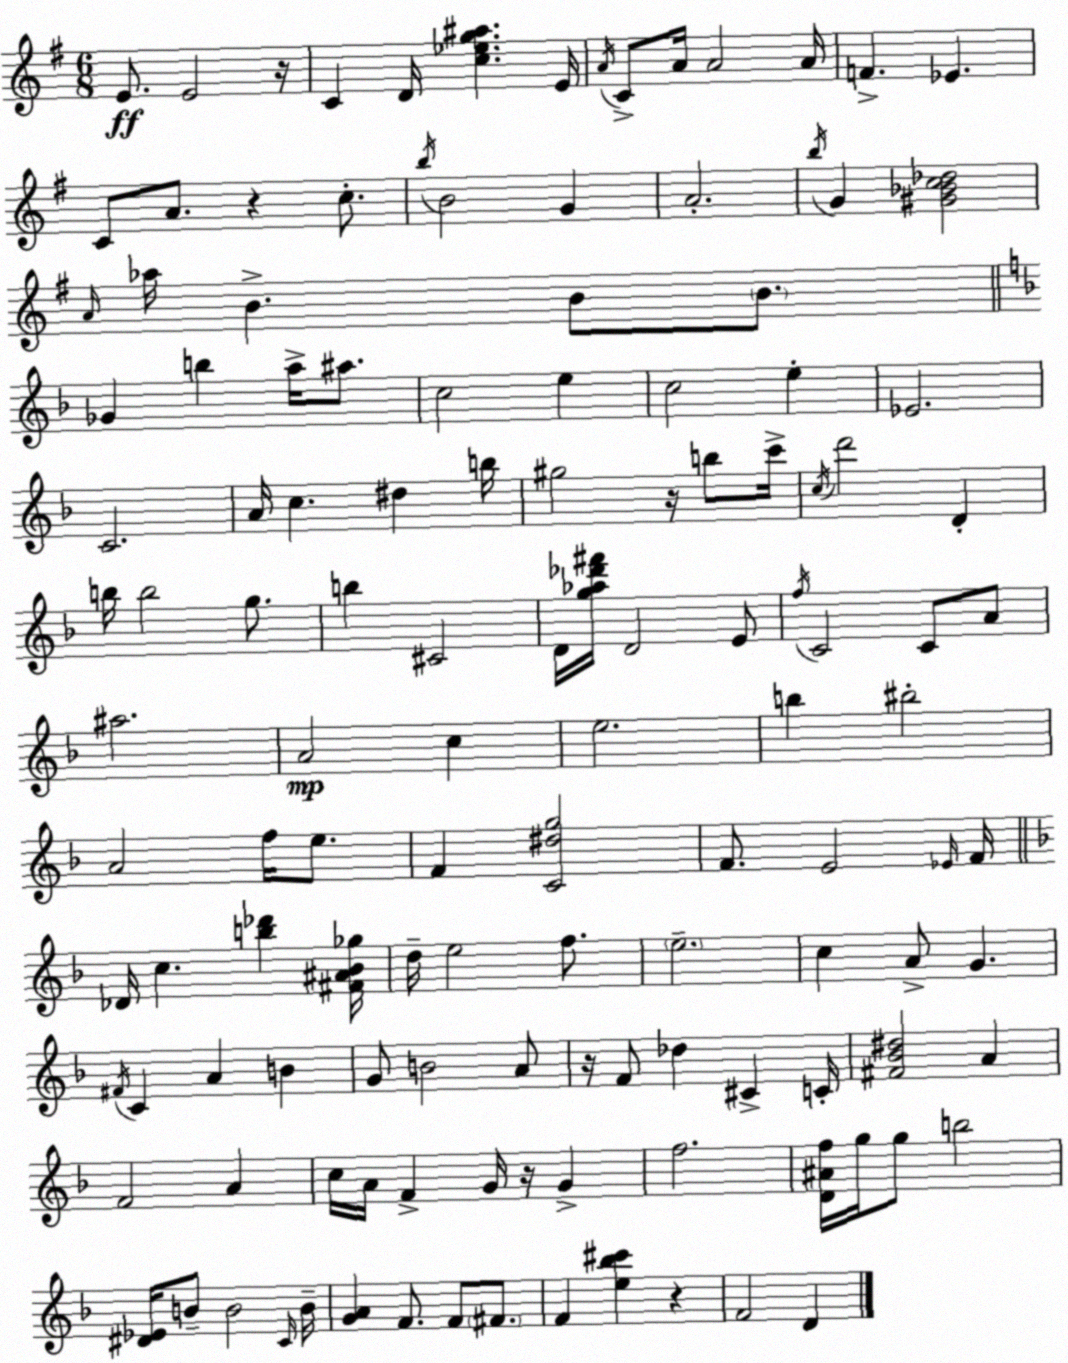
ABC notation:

X:1
T:
M:6/8
L:1/8
K:G
!ff!E3/2 E4 z/2 | C2 D/2 [c_eg^a]3 =E/2 | {/A/2} !accent!C A/2 A4 A/2 | !accent!=F3 _E3 |
C A3/2 z2 .c3/2 | {/b/2} B4 G2 | .A6 | {/b/2} G2 [^G_Bc_d]4 |
{A/2} _a/2 !accent!B3 B B3/2 ||
K:F
_G2 =b2 !accent!a/2 ^a3/2 | c4 e2 | c4 .e2 | _E6 |
C6 | A/2 c3 ^d2 =b/2 | ^g4 z/2 =b !accent!c'/2 | {/c/2} d'4 .D2 |
=b/2 =b4 g3/2 | =b2 ^C4 | D/2 [g_a_d'^f']/2 =D4 E | {/f/2} C4 C A |
^a6 | !mp!A4 c2 | e6 | =b2 .^b4 |
A4 f/2 e3/2 | F2 [C^dg]4 | F3/2 E4 {_E/2} F/2 ||
K:F
_D/2 c3 [=b_d']2 [^F^A_B_g]/2 | !tenuto!d/2 e4 f3/2 | !tenuto!e6 | c2 !accent!A G3 |
{/^F/2} C2 A2 =B2 | G =B4 A | z/2 F _d2 !accent!^C2 .=C/2 | [^FB^d]4 A2 |
F4 A2 | c/2 A/2 !accent!F2 G/2 z/2 !accent!G2 | f6 | [D^Af]/2 g/2 g =b4 |
[^D_E]/2 !tenuto!=B =B4 {C/2} !tenuto!=B/2 | [GA]2 F3/2 F ^F3/2 | F2 [eb^c']2 z2 | F4 D2 |]